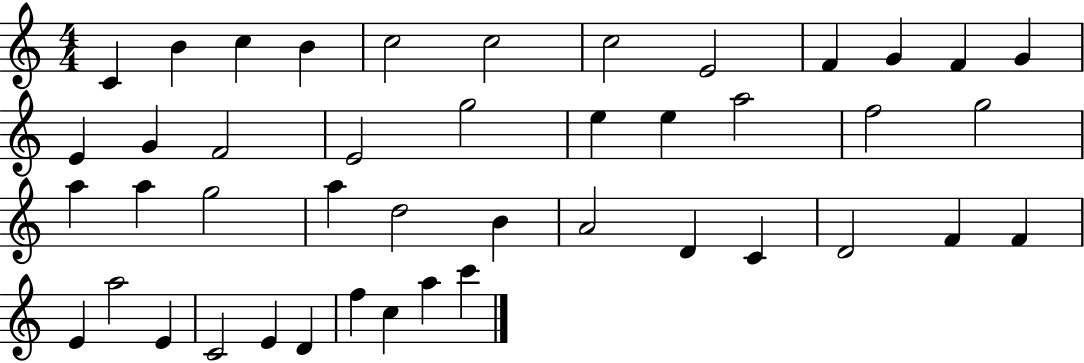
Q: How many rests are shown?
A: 0